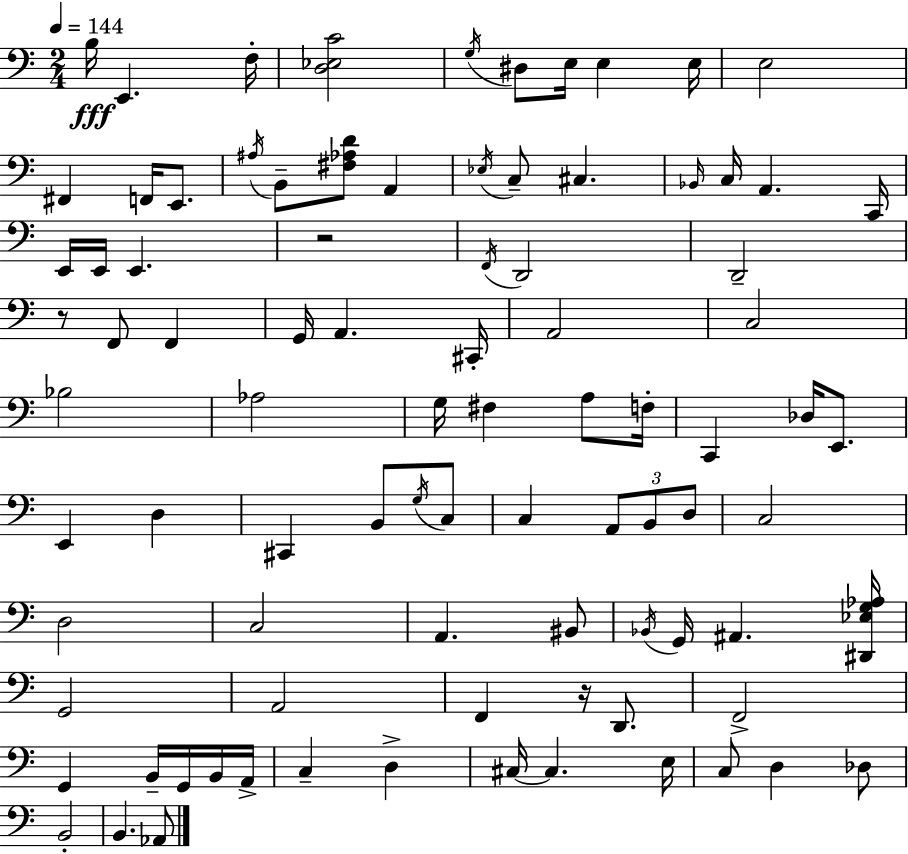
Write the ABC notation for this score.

X:1
T:
M:2/4
L:1/8
Q:1/4=144
K:Am clef=bass
!fff!B,/2 E,,3 .F,/2 | [D,_E,C]4 | {/G,/2} ^D, E,/2 E,2 E,/2 | E,4 |
^F,,2 =F,,/2 E,,3/2 | {/^A,/2} !tenuto!B,, [^F,_A,D] =A,,2 | {/_E,/2} !tenuto!C, ^C,3 | {_B,,/2} C,/2 A,,3 C,,/2 |
E,,/2 E,,/2 E,,3 | z4 | {/F,,/2} D,,4 | !tenuto!D,,4 |
z F,, F,,2 | G,,/2 A,,3 .^C,,/2 | A,,4 | C,4 |
_B,4 | _A,4 | G,/2 ^F,2 A, .=F,/2 | C,,2 _D,/2 E,,3/2 |
E,,2 D,2 | ^C,,2 B,, {/G,/2} =C, | C,2 (3A,, B,, D, | C,4 |
D,4 | C,4 | A,,3 ^B,, | {/_B,,/2} G,,/2 ^A,,3 [^D,,_E,G,_A,]/2 |
G,,4 | A,,4 | F,,2 z/2 D,,3/2 | !accent!F,,4 |
G,,2 !tenuto!B,,/2 G,,/2 B,,/2 !accent!A,,/2 | !tenuto!C,2 !accent!D,2 | ^C,/2- ^C,3 E,/2 | C, D,2 _D, |
.B,,4 | B,,3 _A,, |]